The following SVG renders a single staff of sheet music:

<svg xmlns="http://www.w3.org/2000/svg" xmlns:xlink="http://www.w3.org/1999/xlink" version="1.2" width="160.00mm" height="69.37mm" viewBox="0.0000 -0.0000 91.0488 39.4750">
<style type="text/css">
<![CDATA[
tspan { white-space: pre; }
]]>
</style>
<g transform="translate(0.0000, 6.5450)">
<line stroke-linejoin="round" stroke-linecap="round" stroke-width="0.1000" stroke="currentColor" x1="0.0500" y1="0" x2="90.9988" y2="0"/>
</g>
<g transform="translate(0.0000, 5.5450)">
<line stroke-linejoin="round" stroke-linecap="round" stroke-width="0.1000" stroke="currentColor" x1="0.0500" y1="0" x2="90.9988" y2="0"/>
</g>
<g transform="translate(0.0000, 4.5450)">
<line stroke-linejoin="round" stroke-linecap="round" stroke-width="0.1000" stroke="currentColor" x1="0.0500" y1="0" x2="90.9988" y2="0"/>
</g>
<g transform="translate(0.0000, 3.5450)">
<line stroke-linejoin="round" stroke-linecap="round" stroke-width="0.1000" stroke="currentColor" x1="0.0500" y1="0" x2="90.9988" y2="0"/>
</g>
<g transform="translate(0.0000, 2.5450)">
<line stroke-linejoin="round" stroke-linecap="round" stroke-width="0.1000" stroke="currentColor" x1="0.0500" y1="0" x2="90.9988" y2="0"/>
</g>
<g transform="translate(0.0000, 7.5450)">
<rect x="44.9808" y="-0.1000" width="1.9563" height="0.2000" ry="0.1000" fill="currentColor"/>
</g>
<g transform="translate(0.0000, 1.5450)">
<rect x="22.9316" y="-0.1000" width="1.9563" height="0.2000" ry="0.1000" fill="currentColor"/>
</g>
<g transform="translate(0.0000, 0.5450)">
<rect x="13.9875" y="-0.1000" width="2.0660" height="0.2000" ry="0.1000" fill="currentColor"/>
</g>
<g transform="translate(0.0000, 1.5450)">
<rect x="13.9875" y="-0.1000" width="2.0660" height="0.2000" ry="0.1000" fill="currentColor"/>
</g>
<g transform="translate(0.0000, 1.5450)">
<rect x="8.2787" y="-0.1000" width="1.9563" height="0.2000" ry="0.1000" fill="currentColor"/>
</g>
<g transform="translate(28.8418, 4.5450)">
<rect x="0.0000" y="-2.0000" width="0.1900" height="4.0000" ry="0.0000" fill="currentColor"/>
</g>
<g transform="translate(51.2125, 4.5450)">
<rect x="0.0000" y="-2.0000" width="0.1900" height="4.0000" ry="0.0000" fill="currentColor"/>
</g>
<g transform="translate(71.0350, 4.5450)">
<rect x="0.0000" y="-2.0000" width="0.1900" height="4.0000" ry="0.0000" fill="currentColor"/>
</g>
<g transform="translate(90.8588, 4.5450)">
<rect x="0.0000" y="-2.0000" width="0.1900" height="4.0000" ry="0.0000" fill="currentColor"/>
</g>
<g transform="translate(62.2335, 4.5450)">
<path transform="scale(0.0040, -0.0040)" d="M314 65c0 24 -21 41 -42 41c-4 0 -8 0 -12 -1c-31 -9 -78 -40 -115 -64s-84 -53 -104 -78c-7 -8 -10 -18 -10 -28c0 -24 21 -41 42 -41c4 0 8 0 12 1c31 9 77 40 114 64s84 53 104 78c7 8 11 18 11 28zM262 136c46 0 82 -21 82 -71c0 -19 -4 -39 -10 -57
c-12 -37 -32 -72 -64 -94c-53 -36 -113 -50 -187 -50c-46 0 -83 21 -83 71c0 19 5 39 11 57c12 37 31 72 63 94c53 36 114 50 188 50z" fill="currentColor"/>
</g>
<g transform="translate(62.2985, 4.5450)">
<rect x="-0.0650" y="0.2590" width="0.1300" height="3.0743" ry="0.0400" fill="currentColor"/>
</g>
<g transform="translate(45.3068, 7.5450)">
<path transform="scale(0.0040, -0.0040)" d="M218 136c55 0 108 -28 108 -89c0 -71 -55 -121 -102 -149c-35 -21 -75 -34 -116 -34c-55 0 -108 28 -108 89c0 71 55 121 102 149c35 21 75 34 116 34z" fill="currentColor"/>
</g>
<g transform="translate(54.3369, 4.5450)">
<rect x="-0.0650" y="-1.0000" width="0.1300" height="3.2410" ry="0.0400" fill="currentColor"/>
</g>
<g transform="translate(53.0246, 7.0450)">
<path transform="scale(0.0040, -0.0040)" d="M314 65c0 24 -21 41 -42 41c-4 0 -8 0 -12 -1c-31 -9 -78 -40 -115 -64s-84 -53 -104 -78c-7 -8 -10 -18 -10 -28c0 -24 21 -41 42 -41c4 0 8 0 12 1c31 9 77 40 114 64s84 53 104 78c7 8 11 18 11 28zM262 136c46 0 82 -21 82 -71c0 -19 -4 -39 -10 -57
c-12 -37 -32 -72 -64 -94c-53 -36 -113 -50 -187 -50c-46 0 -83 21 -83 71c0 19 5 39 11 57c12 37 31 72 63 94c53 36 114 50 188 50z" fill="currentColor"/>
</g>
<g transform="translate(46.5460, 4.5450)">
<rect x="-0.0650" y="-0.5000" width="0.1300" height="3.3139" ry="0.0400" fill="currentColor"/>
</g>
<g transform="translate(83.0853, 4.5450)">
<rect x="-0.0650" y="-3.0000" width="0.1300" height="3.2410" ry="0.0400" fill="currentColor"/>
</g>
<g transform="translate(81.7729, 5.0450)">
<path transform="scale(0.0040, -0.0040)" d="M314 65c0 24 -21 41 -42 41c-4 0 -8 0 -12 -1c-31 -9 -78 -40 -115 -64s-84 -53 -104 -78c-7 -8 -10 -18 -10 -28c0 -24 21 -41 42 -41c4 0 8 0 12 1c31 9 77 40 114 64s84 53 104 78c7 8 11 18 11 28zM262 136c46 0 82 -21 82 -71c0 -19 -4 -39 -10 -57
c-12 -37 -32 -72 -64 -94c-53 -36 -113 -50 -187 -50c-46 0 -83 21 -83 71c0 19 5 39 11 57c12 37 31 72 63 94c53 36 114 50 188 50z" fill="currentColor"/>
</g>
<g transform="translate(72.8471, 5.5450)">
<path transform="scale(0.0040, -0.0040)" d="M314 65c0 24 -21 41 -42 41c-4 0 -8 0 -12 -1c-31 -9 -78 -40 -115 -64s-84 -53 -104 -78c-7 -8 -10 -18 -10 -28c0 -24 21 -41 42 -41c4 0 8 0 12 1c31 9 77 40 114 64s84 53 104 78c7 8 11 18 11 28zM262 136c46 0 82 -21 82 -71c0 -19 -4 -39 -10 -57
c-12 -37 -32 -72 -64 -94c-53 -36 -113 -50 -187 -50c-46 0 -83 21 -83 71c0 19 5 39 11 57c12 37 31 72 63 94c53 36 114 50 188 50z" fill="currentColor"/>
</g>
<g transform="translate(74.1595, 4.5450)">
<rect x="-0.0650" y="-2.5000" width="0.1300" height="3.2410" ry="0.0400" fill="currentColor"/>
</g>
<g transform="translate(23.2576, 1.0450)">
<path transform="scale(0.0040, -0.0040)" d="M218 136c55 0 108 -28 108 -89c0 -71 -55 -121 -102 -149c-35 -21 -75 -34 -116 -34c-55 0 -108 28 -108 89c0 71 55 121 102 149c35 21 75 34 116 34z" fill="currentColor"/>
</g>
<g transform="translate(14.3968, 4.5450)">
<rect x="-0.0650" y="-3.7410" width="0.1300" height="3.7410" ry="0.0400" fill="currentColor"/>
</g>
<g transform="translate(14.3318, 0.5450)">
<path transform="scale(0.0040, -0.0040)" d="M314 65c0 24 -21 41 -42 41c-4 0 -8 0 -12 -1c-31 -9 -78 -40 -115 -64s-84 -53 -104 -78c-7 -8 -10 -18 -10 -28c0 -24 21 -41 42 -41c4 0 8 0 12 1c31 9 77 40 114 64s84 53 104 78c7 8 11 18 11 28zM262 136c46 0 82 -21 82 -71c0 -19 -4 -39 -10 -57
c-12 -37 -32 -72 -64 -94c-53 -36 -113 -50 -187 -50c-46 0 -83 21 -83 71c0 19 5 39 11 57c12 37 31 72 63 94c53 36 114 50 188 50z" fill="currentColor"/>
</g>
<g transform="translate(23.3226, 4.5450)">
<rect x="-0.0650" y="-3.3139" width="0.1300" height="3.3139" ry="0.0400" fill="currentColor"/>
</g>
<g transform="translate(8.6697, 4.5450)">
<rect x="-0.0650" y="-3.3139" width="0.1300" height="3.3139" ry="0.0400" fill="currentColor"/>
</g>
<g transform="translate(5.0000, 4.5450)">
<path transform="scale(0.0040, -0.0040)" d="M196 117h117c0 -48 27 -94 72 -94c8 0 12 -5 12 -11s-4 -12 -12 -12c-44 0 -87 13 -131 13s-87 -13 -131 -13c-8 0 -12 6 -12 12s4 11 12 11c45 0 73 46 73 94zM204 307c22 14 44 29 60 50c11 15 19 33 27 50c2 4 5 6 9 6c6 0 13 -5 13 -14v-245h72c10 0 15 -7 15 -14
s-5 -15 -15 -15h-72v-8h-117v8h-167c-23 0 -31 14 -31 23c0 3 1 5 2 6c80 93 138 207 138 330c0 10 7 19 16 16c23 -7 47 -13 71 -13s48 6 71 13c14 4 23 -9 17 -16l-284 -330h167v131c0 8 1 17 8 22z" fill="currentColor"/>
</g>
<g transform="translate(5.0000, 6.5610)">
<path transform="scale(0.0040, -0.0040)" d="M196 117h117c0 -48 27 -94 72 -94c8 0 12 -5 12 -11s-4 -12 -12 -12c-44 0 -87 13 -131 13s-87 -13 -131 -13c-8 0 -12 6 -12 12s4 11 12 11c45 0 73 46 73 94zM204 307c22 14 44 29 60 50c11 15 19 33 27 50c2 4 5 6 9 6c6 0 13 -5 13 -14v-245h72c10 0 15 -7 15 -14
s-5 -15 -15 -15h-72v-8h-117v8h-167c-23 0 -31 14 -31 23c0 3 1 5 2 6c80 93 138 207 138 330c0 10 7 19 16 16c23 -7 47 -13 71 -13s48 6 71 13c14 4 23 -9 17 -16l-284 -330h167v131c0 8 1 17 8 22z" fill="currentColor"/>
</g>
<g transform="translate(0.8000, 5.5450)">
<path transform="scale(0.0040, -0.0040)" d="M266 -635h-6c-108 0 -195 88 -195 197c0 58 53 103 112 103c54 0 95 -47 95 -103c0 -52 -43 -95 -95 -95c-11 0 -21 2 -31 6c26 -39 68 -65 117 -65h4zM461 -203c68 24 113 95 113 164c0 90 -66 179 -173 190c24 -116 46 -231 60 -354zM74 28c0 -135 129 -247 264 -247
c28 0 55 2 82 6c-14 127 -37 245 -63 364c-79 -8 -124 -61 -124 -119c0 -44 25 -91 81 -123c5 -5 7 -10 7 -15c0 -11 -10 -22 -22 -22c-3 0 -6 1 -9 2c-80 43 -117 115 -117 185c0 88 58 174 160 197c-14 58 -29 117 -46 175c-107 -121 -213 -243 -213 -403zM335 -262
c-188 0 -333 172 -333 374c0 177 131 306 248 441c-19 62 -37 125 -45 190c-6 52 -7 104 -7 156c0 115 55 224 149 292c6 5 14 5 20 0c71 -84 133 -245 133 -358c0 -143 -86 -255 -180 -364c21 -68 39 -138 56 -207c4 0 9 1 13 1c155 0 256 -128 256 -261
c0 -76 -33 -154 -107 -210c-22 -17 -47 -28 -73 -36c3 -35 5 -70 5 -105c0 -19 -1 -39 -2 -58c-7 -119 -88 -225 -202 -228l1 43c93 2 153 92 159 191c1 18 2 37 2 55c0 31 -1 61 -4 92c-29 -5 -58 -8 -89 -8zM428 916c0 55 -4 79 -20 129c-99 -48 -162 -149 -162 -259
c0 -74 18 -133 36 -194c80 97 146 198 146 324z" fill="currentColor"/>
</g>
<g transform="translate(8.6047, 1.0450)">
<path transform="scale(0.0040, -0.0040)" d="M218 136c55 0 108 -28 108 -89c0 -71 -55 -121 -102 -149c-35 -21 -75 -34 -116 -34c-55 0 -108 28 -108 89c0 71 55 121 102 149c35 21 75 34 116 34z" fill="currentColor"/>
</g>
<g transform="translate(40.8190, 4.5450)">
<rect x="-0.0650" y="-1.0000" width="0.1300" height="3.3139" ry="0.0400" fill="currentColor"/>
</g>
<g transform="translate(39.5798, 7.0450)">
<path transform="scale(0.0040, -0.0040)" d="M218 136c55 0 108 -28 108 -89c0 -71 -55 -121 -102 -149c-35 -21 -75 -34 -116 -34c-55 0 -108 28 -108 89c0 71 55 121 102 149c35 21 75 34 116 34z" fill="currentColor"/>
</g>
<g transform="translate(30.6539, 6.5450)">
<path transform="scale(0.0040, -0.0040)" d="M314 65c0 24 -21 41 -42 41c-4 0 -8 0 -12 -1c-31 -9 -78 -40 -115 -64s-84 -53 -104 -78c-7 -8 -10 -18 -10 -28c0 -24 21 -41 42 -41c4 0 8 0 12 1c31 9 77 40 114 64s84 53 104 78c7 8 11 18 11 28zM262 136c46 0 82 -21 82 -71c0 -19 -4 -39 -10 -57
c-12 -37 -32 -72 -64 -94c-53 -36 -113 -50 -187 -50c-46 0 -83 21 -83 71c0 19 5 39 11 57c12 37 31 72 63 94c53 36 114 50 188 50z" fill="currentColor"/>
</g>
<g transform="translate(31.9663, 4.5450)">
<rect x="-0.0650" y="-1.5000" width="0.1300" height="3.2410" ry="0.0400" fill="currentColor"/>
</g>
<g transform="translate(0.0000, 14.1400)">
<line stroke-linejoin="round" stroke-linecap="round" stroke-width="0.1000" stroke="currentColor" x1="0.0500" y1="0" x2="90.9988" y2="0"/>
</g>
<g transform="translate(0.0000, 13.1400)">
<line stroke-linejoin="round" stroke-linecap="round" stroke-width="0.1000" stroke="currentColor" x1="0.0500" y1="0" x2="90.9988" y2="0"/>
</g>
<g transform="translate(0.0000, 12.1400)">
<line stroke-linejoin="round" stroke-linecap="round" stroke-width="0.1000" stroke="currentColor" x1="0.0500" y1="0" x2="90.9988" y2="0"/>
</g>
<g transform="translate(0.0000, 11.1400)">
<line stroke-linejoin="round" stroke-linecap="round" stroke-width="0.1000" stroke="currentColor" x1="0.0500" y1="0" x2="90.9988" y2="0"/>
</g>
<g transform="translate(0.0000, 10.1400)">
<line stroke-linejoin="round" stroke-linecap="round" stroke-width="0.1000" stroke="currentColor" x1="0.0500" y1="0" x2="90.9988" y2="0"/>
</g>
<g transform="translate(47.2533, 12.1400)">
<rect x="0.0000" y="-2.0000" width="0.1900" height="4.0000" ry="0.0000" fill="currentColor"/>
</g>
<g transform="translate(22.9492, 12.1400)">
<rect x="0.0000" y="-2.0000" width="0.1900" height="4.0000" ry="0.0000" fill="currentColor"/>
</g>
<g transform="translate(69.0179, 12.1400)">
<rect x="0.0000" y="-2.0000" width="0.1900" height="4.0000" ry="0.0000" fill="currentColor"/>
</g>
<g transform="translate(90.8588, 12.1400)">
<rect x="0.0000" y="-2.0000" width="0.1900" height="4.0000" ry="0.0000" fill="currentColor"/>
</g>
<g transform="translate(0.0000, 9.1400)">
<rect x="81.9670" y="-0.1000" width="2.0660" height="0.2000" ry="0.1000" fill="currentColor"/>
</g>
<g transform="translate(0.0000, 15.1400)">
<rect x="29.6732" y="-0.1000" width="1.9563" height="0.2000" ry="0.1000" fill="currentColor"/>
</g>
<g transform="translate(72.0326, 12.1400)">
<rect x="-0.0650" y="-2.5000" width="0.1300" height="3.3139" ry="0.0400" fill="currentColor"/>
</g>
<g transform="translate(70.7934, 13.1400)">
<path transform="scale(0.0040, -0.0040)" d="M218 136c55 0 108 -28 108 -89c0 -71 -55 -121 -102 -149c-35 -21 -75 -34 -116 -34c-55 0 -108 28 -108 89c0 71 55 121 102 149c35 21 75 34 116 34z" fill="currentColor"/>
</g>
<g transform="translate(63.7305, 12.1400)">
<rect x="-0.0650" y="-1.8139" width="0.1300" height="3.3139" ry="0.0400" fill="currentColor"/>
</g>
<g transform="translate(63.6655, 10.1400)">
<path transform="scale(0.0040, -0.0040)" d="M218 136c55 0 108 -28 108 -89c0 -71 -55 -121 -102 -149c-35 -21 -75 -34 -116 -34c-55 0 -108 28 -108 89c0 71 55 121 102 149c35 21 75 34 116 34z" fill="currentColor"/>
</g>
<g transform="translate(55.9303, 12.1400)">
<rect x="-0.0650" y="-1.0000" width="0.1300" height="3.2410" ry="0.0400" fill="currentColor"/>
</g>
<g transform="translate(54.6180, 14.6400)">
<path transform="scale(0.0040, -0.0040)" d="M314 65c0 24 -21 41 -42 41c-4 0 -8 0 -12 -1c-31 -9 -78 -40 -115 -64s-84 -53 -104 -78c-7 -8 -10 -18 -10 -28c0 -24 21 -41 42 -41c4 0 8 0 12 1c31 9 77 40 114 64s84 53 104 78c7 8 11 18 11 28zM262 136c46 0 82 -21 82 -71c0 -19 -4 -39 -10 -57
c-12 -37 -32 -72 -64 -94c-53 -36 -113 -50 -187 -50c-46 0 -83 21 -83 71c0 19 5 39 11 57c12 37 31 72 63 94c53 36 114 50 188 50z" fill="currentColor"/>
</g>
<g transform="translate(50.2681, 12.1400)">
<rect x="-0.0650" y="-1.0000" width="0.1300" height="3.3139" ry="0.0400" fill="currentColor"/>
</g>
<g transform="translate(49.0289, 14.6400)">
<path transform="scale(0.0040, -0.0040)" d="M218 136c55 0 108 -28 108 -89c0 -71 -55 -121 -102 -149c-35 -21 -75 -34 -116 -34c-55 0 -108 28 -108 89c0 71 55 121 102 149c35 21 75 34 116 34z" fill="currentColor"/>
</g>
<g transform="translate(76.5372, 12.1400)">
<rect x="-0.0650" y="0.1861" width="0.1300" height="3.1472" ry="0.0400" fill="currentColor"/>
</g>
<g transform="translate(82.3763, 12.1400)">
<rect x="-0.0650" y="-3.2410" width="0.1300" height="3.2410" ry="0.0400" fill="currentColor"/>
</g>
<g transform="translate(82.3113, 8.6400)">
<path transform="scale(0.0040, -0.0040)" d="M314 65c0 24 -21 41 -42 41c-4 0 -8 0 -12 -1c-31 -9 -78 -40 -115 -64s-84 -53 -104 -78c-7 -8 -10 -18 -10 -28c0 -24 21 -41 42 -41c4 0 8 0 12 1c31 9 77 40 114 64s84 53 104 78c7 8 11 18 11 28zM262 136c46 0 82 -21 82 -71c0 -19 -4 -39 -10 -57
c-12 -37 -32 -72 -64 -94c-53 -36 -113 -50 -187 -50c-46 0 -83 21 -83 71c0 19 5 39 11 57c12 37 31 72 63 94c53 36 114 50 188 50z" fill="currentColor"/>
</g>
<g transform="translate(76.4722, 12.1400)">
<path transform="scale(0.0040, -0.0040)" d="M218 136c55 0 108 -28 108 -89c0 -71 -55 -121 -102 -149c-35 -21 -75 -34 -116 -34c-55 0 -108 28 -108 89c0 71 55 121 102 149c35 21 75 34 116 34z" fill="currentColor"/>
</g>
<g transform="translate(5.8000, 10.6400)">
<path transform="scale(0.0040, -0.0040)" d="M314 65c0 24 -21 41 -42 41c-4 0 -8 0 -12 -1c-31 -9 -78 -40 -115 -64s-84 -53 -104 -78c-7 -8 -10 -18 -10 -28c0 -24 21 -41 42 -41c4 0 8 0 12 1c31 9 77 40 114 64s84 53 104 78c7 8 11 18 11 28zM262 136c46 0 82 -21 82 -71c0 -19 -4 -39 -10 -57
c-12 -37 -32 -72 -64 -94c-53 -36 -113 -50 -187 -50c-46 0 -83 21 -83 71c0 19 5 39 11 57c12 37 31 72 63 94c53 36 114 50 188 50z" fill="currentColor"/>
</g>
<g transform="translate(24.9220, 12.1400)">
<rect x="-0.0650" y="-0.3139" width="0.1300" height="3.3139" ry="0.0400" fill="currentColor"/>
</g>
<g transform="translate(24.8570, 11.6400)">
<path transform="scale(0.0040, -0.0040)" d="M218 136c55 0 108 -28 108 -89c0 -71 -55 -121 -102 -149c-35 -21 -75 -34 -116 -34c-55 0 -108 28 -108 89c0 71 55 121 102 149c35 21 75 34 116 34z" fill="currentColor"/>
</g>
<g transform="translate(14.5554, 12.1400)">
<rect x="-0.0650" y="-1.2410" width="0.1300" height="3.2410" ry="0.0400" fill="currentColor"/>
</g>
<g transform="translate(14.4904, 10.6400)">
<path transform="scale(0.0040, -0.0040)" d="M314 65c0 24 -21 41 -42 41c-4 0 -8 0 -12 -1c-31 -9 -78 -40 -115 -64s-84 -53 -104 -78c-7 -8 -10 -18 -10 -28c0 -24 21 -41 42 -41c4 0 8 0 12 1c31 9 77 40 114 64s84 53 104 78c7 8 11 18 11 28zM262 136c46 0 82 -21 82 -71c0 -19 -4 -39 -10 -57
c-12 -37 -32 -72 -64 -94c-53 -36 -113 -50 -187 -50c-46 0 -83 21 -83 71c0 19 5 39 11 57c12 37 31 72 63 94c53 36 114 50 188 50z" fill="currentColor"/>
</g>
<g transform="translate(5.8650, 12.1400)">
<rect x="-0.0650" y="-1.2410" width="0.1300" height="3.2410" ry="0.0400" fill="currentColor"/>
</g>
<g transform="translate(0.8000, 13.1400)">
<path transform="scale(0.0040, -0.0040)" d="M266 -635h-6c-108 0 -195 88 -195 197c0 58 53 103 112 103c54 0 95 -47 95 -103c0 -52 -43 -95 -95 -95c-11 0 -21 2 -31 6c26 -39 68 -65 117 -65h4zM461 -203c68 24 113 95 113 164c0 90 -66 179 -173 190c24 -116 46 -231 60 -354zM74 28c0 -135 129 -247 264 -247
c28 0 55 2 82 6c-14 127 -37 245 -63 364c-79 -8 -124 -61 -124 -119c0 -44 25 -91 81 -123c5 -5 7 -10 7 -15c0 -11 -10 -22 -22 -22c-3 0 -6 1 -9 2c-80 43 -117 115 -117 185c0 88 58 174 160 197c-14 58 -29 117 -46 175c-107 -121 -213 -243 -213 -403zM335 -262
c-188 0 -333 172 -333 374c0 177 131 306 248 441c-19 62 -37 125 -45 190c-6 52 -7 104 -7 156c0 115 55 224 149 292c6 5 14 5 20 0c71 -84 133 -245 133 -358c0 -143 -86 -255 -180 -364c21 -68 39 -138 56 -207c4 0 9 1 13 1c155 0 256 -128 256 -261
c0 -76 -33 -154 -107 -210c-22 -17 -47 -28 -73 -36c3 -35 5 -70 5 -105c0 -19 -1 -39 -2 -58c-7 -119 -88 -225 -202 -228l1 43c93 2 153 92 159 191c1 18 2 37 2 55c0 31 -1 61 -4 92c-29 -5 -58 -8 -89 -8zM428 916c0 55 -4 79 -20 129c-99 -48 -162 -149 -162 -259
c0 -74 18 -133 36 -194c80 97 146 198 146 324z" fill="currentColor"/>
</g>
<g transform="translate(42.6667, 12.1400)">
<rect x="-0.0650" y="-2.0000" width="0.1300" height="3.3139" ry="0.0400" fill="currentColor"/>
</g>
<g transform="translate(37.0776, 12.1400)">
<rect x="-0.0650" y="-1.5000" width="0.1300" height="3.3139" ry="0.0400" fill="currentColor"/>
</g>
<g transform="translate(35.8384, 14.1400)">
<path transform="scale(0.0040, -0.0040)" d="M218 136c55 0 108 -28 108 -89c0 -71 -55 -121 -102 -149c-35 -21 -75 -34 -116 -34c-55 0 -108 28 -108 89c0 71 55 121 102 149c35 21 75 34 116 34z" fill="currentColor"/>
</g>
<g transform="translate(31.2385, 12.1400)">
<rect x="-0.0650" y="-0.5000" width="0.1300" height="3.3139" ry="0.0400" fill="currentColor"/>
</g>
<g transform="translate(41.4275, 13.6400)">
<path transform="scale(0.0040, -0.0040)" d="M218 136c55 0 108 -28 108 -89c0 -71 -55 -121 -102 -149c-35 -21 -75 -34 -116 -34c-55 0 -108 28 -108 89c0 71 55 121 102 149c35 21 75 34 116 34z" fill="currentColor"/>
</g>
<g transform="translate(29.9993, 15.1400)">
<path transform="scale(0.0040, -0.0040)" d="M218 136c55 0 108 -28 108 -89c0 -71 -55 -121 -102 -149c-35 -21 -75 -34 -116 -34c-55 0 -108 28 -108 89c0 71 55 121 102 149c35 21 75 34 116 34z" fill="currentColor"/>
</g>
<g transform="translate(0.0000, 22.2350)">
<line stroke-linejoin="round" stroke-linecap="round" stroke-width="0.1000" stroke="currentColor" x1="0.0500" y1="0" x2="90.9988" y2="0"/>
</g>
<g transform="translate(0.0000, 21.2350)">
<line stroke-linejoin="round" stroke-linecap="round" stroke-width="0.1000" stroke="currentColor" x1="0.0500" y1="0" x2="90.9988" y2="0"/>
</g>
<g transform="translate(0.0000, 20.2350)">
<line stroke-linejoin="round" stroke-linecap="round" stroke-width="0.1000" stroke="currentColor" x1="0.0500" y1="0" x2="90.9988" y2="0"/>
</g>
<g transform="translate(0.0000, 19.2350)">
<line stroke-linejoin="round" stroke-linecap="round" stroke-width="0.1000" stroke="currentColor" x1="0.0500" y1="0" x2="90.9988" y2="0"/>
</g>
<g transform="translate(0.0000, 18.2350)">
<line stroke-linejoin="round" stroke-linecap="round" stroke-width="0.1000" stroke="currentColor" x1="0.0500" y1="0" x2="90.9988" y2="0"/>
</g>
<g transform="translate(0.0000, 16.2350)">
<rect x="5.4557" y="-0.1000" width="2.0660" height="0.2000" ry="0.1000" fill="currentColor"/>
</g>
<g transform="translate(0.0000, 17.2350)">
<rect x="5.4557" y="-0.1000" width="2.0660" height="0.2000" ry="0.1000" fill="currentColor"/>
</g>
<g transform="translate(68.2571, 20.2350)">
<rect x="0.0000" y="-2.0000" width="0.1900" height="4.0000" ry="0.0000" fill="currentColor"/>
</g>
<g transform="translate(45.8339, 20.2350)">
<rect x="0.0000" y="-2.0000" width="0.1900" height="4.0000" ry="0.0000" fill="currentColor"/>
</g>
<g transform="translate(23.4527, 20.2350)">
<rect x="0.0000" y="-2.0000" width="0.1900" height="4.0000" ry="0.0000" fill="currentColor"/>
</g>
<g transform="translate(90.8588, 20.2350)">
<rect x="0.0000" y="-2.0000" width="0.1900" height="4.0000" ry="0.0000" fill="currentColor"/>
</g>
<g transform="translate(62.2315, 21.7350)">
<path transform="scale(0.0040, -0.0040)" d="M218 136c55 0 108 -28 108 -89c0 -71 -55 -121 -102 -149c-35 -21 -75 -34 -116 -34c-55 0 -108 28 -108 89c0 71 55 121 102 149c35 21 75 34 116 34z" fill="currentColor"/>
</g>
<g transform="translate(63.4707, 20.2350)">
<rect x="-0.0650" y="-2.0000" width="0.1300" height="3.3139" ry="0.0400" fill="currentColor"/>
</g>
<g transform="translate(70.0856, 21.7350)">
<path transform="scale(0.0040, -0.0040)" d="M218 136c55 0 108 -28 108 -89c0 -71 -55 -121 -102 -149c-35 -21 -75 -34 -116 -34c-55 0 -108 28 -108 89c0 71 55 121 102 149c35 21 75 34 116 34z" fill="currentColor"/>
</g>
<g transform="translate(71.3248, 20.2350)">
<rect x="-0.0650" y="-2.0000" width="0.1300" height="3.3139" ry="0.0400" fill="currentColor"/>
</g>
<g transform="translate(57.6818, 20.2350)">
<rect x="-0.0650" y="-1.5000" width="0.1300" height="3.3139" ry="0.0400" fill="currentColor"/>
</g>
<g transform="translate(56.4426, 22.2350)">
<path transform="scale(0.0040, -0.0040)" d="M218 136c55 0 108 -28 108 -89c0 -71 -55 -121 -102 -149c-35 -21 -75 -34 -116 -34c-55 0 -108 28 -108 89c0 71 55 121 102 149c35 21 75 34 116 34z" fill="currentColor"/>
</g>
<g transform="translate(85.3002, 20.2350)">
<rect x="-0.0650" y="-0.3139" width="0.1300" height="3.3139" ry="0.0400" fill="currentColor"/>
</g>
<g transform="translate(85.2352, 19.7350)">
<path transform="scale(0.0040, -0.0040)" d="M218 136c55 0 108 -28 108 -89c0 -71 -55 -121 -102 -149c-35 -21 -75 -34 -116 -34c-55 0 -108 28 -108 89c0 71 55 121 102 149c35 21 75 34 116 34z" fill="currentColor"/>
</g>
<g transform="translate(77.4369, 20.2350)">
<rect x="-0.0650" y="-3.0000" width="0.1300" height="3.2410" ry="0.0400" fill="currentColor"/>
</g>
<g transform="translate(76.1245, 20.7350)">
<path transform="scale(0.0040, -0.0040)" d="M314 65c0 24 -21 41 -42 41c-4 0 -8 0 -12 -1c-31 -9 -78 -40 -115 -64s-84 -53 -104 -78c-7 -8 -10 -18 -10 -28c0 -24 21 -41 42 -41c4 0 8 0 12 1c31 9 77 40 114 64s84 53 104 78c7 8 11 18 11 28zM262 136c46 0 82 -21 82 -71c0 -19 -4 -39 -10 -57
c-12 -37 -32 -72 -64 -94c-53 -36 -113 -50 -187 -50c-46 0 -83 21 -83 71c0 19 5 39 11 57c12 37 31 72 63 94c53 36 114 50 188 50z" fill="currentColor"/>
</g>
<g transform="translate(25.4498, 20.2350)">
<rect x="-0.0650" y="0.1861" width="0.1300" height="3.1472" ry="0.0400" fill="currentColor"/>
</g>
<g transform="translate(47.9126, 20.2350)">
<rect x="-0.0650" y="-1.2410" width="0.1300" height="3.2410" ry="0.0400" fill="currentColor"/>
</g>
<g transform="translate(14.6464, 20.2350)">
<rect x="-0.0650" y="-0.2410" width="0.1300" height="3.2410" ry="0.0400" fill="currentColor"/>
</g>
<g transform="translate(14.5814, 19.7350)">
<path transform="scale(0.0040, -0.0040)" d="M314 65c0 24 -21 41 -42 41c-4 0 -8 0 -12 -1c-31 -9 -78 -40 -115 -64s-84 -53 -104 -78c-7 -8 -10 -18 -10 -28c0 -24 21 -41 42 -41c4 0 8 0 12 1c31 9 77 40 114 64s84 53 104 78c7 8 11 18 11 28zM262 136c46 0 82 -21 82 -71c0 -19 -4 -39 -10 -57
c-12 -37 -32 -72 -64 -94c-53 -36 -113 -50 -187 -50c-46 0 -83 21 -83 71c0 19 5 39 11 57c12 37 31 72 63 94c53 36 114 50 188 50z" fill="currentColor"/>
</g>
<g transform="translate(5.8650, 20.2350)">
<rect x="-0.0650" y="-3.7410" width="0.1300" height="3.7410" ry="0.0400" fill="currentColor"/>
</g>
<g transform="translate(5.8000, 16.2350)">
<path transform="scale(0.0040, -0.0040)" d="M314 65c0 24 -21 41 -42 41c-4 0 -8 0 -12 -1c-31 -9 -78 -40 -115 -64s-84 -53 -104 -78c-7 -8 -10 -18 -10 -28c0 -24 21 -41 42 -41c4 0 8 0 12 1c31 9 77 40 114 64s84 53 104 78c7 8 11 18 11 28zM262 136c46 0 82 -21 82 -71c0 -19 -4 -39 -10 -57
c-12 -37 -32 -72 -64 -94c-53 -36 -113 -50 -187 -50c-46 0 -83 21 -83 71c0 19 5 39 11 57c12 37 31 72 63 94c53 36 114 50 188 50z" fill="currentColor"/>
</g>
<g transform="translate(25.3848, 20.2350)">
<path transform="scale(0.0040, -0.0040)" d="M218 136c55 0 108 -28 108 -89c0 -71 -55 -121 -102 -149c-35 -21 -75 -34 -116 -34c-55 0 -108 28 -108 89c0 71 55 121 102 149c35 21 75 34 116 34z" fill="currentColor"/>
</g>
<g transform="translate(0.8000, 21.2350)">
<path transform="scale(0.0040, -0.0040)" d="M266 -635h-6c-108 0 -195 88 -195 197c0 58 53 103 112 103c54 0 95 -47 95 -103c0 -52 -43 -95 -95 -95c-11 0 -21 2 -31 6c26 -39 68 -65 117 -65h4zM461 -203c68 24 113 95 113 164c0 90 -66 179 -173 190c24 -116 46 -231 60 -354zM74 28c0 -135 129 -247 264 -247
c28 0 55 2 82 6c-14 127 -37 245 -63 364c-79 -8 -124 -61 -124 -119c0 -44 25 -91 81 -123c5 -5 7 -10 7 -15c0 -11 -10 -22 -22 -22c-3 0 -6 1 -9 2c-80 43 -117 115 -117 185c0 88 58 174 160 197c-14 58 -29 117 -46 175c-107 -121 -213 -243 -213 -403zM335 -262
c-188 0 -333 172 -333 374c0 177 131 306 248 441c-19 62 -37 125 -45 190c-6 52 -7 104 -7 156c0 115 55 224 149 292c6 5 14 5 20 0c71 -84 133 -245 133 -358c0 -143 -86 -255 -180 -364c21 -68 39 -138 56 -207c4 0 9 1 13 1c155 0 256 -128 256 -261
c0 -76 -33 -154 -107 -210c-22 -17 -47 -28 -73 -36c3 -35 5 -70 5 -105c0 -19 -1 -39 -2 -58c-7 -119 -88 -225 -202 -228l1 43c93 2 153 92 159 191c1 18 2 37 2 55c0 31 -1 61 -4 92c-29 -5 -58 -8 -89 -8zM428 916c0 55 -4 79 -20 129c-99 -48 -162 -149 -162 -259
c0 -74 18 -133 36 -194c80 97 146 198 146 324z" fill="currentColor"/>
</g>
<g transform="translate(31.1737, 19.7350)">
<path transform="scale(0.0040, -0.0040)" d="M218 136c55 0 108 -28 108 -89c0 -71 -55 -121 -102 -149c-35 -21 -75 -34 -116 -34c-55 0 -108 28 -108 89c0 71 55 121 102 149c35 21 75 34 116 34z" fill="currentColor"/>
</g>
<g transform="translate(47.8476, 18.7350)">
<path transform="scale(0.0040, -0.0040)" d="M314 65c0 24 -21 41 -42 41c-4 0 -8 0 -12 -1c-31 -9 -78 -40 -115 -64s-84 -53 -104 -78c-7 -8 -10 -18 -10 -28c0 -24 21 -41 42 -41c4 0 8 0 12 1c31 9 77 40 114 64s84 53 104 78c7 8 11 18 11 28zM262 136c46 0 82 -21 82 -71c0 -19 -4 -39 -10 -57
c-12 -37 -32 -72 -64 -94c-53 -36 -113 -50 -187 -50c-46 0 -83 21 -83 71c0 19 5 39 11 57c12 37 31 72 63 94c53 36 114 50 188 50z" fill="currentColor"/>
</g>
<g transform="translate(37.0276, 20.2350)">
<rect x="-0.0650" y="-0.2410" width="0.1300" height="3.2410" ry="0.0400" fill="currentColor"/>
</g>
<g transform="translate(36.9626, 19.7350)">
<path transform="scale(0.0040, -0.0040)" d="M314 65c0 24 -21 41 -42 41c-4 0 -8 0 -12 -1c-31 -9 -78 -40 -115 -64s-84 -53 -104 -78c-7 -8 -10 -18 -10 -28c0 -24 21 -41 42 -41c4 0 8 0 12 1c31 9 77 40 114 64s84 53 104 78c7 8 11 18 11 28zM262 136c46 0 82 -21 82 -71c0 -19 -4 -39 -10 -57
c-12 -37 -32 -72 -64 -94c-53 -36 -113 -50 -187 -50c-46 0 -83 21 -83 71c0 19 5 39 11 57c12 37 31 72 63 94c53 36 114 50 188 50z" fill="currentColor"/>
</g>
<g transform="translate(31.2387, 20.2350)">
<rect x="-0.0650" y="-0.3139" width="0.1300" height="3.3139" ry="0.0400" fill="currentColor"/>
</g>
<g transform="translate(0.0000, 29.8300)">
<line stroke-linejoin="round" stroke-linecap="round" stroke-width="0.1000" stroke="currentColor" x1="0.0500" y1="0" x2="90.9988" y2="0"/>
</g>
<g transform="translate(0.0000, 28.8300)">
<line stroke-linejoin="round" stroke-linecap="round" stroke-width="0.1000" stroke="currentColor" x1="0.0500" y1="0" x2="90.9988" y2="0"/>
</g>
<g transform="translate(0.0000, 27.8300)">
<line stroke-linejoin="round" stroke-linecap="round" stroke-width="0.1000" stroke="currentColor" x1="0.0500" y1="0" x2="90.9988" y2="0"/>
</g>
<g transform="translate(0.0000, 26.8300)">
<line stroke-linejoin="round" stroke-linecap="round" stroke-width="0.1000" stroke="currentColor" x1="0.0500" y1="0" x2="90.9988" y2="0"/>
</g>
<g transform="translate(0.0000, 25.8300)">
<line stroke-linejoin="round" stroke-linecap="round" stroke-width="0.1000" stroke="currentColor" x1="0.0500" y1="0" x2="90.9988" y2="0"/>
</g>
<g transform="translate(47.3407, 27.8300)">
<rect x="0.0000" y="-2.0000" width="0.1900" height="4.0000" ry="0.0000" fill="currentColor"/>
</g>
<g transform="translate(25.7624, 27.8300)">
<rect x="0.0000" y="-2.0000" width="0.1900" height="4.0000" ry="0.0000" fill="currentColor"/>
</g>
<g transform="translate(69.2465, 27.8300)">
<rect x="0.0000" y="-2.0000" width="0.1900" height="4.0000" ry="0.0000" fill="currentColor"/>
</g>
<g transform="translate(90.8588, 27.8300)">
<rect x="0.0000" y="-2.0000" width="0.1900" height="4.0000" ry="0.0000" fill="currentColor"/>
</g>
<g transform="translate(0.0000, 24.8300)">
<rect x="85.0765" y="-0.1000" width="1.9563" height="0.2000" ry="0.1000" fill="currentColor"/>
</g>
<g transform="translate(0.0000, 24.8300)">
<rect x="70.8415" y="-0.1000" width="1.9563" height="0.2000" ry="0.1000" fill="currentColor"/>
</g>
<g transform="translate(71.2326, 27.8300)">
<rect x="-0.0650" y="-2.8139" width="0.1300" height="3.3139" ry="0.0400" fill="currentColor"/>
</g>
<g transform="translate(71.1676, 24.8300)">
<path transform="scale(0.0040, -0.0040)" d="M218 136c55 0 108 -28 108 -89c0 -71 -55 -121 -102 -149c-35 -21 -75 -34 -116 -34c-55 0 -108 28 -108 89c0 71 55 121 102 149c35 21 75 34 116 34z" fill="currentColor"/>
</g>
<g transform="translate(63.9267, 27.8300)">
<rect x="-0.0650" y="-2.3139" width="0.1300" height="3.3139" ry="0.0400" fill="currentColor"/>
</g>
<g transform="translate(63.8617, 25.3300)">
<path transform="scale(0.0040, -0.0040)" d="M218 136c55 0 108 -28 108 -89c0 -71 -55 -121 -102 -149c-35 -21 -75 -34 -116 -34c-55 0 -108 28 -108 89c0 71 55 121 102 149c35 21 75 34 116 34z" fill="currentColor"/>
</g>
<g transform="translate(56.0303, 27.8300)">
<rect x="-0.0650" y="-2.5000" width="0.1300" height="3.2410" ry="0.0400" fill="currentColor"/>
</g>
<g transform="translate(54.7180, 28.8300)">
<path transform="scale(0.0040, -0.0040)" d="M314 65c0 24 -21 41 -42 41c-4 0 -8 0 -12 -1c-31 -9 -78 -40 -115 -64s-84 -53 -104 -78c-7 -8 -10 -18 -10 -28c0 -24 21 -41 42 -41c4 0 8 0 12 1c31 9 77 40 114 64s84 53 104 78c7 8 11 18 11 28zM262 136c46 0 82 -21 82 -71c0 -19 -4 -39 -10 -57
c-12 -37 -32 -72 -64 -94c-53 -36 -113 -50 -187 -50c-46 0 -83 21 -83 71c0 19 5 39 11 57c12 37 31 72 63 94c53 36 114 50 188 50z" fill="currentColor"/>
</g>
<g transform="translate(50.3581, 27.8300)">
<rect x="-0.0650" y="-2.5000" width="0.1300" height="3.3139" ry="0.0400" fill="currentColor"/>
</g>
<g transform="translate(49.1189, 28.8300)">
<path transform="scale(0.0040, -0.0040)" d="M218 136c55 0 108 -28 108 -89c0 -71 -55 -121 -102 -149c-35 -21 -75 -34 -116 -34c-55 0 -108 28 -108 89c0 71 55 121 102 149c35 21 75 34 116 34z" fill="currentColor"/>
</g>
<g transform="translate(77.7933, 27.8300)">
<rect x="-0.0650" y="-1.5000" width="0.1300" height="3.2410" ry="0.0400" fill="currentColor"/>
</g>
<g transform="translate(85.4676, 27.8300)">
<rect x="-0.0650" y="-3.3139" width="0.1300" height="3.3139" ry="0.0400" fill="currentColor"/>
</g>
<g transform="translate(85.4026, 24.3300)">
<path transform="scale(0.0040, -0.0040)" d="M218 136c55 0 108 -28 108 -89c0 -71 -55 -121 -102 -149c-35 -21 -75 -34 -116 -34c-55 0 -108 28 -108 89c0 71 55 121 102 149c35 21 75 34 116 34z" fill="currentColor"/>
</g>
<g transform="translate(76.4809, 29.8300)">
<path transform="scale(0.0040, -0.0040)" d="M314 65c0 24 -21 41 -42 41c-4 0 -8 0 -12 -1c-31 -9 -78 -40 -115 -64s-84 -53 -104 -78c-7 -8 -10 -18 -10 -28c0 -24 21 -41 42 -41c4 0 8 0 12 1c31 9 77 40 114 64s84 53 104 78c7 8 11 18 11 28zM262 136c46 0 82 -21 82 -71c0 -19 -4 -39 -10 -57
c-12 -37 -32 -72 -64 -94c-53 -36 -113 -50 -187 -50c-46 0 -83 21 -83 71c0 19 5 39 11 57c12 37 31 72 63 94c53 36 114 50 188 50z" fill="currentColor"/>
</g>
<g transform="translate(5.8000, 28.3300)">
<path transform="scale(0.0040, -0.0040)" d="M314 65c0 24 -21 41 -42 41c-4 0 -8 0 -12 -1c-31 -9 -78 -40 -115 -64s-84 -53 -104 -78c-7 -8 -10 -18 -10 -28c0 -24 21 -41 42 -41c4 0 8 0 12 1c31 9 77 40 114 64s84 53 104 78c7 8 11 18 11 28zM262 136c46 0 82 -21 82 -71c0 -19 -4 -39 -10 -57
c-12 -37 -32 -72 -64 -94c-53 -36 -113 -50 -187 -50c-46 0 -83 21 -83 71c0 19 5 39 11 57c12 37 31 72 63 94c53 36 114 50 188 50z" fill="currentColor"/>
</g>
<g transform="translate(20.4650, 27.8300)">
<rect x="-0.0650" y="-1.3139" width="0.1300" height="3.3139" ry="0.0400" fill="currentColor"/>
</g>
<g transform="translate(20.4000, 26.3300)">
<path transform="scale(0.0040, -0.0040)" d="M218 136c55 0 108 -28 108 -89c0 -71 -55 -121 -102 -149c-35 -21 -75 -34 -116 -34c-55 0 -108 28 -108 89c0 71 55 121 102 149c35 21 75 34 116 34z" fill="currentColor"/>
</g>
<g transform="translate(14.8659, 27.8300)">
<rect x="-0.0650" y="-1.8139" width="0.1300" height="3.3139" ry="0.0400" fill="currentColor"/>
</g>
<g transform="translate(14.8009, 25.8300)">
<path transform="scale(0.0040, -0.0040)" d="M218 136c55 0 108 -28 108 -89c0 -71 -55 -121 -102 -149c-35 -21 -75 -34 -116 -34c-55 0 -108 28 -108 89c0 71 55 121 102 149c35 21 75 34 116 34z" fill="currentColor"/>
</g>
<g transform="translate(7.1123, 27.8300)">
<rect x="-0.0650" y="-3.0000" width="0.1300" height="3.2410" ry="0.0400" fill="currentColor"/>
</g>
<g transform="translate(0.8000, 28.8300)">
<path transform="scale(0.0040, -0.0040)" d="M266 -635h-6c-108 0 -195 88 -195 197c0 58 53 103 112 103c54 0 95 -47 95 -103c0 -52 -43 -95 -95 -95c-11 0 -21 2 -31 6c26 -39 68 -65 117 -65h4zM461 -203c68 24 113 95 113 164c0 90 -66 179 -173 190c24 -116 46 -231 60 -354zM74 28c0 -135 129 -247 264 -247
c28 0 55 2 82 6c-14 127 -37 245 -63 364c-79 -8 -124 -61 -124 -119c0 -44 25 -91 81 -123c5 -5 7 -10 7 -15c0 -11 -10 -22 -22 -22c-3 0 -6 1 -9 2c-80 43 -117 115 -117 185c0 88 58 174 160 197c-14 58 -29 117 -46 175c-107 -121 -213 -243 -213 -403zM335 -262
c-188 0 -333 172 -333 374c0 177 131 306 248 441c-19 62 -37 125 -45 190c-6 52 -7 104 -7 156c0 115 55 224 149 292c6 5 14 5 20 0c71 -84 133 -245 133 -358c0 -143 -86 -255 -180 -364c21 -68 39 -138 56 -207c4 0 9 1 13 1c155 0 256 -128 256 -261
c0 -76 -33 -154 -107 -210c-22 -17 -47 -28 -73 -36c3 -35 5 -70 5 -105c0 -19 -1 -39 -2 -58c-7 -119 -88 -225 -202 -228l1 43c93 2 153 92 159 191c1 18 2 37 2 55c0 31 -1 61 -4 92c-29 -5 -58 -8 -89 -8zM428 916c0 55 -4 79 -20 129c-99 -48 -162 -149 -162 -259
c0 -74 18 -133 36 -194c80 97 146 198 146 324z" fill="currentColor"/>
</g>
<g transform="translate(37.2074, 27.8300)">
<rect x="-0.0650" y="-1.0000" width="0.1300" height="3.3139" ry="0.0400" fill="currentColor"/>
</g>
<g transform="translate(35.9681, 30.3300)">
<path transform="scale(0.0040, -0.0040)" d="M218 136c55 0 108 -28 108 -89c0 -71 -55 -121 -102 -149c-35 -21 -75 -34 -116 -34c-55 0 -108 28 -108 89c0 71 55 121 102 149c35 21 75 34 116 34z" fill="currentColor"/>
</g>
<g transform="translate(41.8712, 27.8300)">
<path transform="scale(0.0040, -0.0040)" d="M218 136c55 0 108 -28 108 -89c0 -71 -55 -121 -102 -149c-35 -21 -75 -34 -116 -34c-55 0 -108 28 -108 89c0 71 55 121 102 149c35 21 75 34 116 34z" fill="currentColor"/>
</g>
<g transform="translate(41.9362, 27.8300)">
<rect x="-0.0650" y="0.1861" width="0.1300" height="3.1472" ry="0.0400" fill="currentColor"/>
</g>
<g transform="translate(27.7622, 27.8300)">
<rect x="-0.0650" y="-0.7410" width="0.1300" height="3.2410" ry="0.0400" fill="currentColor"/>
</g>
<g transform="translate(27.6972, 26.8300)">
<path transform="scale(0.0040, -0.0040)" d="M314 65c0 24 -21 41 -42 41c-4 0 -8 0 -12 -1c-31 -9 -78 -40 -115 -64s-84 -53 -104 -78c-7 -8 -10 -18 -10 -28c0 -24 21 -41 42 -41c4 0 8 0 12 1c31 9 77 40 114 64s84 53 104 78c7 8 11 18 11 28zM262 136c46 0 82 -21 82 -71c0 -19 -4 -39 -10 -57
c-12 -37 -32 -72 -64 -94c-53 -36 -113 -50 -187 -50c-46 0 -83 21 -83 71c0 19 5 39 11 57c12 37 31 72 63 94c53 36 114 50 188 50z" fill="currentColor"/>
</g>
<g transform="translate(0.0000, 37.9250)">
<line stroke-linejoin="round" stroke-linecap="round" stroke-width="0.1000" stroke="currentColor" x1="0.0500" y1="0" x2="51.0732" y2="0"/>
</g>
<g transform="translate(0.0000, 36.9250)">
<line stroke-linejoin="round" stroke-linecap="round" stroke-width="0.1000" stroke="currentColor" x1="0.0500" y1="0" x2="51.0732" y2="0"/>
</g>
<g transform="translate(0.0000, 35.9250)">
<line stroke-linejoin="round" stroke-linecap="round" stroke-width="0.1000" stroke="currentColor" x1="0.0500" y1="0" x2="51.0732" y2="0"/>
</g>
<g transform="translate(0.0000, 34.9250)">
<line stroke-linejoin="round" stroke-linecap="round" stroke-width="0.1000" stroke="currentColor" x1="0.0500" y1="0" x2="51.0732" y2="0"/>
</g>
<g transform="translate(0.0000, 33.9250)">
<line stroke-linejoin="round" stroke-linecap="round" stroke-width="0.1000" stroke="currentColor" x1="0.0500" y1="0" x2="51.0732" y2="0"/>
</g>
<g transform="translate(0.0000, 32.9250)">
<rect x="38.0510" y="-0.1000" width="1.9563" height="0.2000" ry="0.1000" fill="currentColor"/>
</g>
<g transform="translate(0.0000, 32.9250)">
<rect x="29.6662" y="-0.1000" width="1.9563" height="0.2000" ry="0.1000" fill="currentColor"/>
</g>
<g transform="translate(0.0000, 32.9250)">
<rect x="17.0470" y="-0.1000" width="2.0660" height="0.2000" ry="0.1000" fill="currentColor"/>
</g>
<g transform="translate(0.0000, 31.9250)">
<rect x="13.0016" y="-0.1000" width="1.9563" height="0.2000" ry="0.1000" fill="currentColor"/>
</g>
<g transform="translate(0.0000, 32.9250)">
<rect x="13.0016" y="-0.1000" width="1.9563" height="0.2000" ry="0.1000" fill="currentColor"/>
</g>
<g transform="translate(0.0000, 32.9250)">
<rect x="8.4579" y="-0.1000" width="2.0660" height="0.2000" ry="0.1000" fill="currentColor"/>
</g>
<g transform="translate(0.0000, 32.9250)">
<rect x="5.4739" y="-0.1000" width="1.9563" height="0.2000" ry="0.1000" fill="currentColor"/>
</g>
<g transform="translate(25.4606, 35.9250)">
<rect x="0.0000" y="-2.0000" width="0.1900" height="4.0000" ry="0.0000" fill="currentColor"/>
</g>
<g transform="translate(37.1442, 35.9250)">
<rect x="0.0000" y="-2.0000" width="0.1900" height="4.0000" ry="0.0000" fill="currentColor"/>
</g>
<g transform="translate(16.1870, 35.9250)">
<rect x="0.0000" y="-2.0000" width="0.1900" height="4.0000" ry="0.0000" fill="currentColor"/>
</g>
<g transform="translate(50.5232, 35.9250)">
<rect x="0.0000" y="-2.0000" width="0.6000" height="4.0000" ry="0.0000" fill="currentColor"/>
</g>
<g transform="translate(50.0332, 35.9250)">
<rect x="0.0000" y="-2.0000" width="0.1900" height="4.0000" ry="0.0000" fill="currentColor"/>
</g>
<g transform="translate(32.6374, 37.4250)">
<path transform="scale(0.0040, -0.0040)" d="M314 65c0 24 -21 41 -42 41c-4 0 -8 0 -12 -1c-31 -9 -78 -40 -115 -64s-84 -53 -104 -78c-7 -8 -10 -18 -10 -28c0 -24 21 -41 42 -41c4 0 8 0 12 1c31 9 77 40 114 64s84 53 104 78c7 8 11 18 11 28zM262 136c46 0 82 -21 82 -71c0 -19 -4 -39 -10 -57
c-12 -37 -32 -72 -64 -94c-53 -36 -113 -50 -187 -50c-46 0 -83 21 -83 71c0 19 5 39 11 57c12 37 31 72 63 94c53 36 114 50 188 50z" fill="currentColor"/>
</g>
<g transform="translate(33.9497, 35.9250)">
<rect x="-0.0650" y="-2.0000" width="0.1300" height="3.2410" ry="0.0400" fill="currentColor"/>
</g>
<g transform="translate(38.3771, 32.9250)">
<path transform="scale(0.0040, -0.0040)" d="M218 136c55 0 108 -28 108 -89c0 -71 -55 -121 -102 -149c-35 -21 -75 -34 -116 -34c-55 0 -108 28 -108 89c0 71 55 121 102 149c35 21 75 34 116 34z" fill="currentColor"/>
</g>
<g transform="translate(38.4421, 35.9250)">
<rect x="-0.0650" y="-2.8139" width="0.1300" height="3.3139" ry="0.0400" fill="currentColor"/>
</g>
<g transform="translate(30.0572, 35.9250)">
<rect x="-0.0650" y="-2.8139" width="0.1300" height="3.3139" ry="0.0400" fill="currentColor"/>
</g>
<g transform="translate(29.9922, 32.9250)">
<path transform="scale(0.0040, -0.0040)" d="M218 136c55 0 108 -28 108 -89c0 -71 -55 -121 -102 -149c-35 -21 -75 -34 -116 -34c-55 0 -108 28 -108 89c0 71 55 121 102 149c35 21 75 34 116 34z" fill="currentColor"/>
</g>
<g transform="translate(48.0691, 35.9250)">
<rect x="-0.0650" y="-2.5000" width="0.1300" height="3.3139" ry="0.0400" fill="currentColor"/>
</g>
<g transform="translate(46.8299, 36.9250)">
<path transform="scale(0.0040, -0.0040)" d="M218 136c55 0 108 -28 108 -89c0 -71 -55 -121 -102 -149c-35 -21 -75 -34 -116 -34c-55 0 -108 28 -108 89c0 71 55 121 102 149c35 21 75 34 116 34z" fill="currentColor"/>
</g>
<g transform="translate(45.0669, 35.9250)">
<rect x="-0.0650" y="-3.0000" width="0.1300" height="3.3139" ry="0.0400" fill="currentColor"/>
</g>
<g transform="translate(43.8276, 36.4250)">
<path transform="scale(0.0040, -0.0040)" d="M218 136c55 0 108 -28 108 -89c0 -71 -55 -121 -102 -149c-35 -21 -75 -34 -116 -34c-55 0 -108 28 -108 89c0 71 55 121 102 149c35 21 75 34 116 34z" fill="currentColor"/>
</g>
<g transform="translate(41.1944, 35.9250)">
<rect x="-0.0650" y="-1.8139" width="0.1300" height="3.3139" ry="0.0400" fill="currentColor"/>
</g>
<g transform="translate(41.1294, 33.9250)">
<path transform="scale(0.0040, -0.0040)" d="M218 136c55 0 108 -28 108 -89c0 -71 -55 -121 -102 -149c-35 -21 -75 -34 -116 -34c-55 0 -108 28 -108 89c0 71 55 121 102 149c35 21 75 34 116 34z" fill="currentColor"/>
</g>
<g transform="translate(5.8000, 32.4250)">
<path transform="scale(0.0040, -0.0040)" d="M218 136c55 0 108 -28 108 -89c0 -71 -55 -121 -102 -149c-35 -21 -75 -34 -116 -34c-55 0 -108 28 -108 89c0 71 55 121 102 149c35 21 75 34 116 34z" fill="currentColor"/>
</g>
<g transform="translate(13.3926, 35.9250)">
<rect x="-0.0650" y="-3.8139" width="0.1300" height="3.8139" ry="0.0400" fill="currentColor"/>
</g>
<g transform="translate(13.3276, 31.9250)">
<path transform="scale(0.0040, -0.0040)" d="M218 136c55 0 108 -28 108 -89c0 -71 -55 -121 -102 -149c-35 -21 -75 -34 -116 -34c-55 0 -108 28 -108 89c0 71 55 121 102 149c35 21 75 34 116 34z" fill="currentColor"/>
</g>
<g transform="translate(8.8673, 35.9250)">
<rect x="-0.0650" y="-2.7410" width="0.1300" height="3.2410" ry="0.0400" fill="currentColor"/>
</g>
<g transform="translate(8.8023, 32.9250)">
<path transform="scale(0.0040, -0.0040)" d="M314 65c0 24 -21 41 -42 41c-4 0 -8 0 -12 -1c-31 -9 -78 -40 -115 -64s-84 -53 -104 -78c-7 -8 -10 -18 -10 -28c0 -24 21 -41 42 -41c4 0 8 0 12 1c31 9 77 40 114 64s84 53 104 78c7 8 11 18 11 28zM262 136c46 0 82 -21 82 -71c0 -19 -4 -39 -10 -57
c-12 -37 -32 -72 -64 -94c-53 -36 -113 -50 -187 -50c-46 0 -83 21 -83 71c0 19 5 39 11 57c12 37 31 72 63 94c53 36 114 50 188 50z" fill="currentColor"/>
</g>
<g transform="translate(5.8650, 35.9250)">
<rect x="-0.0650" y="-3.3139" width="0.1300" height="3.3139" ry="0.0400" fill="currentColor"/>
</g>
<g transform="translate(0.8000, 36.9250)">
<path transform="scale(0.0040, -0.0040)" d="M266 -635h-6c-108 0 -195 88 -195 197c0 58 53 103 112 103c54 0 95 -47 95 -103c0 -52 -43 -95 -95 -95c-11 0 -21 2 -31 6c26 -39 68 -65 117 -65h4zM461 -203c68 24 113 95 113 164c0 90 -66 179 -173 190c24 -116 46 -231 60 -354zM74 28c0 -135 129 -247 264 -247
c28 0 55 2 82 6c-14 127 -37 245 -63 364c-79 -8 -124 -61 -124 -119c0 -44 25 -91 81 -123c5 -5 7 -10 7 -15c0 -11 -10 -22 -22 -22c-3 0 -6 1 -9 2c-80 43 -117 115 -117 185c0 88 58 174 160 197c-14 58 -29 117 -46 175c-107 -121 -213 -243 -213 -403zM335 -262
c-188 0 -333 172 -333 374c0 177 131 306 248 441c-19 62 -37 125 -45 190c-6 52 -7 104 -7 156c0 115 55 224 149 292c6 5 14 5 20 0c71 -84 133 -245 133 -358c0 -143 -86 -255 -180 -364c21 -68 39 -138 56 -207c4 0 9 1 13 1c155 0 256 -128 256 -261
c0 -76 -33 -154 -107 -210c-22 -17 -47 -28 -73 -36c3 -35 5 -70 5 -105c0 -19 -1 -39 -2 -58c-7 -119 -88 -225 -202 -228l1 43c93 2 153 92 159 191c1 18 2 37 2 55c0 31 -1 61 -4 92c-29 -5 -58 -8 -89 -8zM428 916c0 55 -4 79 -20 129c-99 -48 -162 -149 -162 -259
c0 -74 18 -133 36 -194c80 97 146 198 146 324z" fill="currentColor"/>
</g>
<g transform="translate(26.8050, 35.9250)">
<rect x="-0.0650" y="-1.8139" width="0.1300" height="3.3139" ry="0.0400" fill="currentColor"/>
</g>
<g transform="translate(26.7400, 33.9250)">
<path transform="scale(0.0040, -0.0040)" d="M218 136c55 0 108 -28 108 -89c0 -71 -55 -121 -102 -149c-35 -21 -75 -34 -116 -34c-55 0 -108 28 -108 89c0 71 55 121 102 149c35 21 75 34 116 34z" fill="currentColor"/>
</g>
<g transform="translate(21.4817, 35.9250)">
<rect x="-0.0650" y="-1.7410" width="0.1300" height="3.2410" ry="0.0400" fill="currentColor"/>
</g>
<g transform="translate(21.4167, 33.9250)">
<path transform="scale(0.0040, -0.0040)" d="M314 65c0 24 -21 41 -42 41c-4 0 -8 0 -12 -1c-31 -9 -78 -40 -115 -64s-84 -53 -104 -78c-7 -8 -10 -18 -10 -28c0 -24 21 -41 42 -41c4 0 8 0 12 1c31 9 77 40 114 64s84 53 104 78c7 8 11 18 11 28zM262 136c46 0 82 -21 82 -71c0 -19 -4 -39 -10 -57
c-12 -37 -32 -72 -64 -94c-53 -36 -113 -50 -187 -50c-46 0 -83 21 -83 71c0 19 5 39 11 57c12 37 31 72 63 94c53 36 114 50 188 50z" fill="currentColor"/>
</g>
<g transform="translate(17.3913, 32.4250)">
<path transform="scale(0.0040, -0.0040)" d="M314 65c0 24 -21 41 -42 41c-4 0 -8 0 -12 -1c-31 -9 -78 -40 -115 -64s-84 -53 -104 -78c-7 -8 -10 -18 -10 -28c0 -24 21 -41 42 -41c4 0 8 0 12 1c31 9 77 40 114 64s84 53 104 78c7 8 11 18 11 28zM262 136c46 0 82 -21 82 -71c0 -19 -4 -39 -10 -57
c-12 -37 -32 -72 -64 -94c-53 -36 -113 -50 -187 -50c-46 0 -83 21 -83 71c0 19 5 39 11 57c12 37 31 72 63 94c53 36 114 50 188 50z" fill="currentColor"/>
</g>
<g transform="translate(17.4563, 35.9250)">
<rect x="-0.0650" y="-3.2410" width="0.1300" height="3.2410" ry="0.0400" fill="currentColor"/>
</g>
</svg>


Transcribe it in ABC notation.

X:1
T:
M:4/4
L:1/8
K:C
b2 c'4 b2 | E4 D2 C2 | D4 B4 | G4 A4 |
e4 e4 | c2 C2 E2 F2 | D2 D4 f2 | G2 B2 b4 |
c'4 c4 | B2 c2 c4 | e4 E2 F2 | F2 A4 c2 |
A4 f2 e2 | d4 D2 B2 | G2 G4 g2 | a2 E4 b2 |
b2 a4 c'2 | b4 f4 | f2 a2 F4 | a2 f2 A2 G2 |]